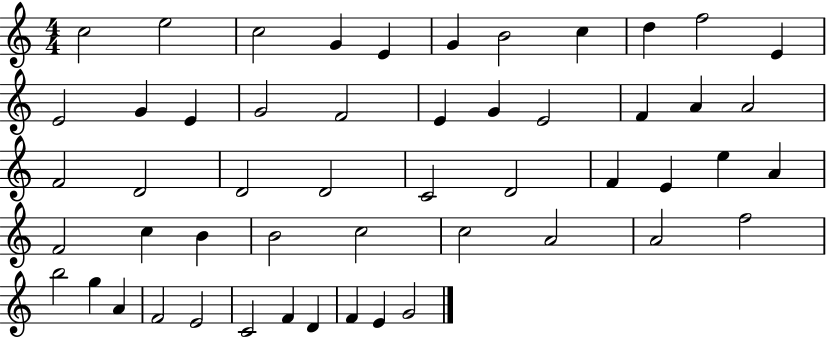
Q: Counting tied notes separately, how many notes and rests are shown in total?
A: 52